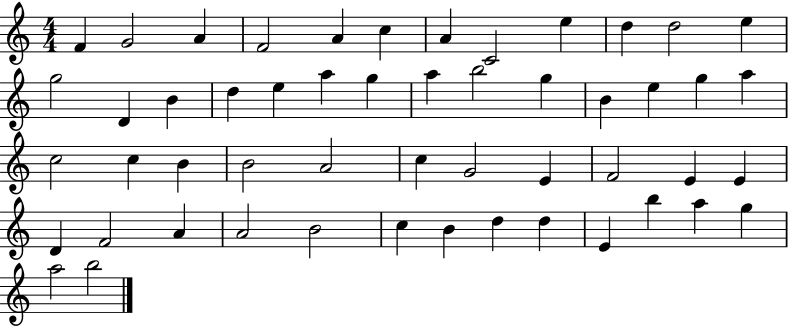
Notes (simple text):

F4/q G4/h A4/q F4/h A4/q C5/q A4/q C4/h E5/q D5/q D5/h E5/q G5/h D4/q B4/q D5/q E5/q A5/q G5/q A5/q B5/h G5/q B4/q E5/q G5/q A5/q C5/h C5/q B4/q B4/h A4/h C5/q G4/h E4/q F4/h E4/q E4/q D4/q F4/h A4/q A4/h B4/h C5/q B4/q D5/q D5/q E4/q B5/q A5/q G5/q A5/h B5/h